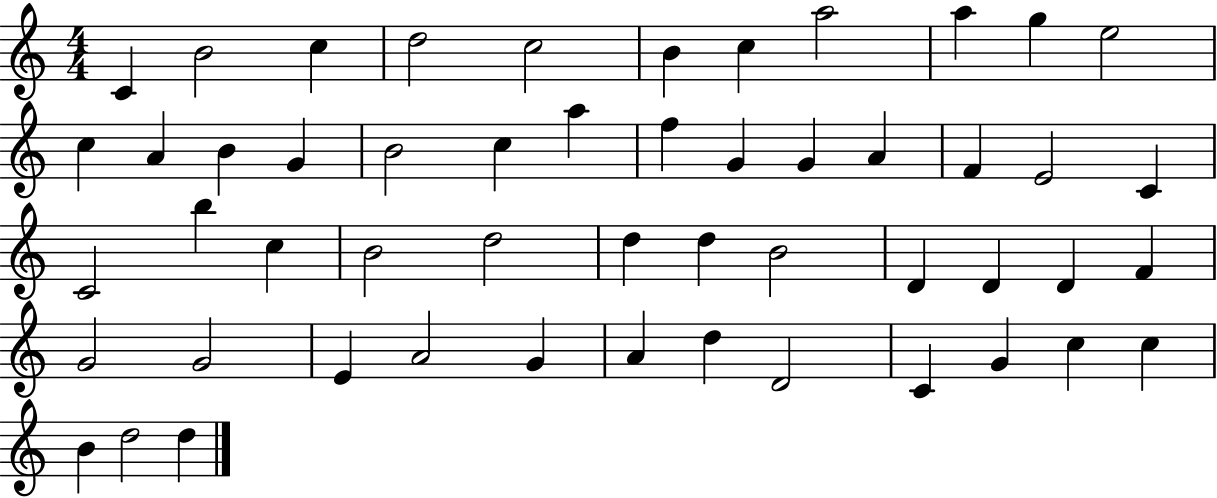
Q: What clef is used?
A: treble